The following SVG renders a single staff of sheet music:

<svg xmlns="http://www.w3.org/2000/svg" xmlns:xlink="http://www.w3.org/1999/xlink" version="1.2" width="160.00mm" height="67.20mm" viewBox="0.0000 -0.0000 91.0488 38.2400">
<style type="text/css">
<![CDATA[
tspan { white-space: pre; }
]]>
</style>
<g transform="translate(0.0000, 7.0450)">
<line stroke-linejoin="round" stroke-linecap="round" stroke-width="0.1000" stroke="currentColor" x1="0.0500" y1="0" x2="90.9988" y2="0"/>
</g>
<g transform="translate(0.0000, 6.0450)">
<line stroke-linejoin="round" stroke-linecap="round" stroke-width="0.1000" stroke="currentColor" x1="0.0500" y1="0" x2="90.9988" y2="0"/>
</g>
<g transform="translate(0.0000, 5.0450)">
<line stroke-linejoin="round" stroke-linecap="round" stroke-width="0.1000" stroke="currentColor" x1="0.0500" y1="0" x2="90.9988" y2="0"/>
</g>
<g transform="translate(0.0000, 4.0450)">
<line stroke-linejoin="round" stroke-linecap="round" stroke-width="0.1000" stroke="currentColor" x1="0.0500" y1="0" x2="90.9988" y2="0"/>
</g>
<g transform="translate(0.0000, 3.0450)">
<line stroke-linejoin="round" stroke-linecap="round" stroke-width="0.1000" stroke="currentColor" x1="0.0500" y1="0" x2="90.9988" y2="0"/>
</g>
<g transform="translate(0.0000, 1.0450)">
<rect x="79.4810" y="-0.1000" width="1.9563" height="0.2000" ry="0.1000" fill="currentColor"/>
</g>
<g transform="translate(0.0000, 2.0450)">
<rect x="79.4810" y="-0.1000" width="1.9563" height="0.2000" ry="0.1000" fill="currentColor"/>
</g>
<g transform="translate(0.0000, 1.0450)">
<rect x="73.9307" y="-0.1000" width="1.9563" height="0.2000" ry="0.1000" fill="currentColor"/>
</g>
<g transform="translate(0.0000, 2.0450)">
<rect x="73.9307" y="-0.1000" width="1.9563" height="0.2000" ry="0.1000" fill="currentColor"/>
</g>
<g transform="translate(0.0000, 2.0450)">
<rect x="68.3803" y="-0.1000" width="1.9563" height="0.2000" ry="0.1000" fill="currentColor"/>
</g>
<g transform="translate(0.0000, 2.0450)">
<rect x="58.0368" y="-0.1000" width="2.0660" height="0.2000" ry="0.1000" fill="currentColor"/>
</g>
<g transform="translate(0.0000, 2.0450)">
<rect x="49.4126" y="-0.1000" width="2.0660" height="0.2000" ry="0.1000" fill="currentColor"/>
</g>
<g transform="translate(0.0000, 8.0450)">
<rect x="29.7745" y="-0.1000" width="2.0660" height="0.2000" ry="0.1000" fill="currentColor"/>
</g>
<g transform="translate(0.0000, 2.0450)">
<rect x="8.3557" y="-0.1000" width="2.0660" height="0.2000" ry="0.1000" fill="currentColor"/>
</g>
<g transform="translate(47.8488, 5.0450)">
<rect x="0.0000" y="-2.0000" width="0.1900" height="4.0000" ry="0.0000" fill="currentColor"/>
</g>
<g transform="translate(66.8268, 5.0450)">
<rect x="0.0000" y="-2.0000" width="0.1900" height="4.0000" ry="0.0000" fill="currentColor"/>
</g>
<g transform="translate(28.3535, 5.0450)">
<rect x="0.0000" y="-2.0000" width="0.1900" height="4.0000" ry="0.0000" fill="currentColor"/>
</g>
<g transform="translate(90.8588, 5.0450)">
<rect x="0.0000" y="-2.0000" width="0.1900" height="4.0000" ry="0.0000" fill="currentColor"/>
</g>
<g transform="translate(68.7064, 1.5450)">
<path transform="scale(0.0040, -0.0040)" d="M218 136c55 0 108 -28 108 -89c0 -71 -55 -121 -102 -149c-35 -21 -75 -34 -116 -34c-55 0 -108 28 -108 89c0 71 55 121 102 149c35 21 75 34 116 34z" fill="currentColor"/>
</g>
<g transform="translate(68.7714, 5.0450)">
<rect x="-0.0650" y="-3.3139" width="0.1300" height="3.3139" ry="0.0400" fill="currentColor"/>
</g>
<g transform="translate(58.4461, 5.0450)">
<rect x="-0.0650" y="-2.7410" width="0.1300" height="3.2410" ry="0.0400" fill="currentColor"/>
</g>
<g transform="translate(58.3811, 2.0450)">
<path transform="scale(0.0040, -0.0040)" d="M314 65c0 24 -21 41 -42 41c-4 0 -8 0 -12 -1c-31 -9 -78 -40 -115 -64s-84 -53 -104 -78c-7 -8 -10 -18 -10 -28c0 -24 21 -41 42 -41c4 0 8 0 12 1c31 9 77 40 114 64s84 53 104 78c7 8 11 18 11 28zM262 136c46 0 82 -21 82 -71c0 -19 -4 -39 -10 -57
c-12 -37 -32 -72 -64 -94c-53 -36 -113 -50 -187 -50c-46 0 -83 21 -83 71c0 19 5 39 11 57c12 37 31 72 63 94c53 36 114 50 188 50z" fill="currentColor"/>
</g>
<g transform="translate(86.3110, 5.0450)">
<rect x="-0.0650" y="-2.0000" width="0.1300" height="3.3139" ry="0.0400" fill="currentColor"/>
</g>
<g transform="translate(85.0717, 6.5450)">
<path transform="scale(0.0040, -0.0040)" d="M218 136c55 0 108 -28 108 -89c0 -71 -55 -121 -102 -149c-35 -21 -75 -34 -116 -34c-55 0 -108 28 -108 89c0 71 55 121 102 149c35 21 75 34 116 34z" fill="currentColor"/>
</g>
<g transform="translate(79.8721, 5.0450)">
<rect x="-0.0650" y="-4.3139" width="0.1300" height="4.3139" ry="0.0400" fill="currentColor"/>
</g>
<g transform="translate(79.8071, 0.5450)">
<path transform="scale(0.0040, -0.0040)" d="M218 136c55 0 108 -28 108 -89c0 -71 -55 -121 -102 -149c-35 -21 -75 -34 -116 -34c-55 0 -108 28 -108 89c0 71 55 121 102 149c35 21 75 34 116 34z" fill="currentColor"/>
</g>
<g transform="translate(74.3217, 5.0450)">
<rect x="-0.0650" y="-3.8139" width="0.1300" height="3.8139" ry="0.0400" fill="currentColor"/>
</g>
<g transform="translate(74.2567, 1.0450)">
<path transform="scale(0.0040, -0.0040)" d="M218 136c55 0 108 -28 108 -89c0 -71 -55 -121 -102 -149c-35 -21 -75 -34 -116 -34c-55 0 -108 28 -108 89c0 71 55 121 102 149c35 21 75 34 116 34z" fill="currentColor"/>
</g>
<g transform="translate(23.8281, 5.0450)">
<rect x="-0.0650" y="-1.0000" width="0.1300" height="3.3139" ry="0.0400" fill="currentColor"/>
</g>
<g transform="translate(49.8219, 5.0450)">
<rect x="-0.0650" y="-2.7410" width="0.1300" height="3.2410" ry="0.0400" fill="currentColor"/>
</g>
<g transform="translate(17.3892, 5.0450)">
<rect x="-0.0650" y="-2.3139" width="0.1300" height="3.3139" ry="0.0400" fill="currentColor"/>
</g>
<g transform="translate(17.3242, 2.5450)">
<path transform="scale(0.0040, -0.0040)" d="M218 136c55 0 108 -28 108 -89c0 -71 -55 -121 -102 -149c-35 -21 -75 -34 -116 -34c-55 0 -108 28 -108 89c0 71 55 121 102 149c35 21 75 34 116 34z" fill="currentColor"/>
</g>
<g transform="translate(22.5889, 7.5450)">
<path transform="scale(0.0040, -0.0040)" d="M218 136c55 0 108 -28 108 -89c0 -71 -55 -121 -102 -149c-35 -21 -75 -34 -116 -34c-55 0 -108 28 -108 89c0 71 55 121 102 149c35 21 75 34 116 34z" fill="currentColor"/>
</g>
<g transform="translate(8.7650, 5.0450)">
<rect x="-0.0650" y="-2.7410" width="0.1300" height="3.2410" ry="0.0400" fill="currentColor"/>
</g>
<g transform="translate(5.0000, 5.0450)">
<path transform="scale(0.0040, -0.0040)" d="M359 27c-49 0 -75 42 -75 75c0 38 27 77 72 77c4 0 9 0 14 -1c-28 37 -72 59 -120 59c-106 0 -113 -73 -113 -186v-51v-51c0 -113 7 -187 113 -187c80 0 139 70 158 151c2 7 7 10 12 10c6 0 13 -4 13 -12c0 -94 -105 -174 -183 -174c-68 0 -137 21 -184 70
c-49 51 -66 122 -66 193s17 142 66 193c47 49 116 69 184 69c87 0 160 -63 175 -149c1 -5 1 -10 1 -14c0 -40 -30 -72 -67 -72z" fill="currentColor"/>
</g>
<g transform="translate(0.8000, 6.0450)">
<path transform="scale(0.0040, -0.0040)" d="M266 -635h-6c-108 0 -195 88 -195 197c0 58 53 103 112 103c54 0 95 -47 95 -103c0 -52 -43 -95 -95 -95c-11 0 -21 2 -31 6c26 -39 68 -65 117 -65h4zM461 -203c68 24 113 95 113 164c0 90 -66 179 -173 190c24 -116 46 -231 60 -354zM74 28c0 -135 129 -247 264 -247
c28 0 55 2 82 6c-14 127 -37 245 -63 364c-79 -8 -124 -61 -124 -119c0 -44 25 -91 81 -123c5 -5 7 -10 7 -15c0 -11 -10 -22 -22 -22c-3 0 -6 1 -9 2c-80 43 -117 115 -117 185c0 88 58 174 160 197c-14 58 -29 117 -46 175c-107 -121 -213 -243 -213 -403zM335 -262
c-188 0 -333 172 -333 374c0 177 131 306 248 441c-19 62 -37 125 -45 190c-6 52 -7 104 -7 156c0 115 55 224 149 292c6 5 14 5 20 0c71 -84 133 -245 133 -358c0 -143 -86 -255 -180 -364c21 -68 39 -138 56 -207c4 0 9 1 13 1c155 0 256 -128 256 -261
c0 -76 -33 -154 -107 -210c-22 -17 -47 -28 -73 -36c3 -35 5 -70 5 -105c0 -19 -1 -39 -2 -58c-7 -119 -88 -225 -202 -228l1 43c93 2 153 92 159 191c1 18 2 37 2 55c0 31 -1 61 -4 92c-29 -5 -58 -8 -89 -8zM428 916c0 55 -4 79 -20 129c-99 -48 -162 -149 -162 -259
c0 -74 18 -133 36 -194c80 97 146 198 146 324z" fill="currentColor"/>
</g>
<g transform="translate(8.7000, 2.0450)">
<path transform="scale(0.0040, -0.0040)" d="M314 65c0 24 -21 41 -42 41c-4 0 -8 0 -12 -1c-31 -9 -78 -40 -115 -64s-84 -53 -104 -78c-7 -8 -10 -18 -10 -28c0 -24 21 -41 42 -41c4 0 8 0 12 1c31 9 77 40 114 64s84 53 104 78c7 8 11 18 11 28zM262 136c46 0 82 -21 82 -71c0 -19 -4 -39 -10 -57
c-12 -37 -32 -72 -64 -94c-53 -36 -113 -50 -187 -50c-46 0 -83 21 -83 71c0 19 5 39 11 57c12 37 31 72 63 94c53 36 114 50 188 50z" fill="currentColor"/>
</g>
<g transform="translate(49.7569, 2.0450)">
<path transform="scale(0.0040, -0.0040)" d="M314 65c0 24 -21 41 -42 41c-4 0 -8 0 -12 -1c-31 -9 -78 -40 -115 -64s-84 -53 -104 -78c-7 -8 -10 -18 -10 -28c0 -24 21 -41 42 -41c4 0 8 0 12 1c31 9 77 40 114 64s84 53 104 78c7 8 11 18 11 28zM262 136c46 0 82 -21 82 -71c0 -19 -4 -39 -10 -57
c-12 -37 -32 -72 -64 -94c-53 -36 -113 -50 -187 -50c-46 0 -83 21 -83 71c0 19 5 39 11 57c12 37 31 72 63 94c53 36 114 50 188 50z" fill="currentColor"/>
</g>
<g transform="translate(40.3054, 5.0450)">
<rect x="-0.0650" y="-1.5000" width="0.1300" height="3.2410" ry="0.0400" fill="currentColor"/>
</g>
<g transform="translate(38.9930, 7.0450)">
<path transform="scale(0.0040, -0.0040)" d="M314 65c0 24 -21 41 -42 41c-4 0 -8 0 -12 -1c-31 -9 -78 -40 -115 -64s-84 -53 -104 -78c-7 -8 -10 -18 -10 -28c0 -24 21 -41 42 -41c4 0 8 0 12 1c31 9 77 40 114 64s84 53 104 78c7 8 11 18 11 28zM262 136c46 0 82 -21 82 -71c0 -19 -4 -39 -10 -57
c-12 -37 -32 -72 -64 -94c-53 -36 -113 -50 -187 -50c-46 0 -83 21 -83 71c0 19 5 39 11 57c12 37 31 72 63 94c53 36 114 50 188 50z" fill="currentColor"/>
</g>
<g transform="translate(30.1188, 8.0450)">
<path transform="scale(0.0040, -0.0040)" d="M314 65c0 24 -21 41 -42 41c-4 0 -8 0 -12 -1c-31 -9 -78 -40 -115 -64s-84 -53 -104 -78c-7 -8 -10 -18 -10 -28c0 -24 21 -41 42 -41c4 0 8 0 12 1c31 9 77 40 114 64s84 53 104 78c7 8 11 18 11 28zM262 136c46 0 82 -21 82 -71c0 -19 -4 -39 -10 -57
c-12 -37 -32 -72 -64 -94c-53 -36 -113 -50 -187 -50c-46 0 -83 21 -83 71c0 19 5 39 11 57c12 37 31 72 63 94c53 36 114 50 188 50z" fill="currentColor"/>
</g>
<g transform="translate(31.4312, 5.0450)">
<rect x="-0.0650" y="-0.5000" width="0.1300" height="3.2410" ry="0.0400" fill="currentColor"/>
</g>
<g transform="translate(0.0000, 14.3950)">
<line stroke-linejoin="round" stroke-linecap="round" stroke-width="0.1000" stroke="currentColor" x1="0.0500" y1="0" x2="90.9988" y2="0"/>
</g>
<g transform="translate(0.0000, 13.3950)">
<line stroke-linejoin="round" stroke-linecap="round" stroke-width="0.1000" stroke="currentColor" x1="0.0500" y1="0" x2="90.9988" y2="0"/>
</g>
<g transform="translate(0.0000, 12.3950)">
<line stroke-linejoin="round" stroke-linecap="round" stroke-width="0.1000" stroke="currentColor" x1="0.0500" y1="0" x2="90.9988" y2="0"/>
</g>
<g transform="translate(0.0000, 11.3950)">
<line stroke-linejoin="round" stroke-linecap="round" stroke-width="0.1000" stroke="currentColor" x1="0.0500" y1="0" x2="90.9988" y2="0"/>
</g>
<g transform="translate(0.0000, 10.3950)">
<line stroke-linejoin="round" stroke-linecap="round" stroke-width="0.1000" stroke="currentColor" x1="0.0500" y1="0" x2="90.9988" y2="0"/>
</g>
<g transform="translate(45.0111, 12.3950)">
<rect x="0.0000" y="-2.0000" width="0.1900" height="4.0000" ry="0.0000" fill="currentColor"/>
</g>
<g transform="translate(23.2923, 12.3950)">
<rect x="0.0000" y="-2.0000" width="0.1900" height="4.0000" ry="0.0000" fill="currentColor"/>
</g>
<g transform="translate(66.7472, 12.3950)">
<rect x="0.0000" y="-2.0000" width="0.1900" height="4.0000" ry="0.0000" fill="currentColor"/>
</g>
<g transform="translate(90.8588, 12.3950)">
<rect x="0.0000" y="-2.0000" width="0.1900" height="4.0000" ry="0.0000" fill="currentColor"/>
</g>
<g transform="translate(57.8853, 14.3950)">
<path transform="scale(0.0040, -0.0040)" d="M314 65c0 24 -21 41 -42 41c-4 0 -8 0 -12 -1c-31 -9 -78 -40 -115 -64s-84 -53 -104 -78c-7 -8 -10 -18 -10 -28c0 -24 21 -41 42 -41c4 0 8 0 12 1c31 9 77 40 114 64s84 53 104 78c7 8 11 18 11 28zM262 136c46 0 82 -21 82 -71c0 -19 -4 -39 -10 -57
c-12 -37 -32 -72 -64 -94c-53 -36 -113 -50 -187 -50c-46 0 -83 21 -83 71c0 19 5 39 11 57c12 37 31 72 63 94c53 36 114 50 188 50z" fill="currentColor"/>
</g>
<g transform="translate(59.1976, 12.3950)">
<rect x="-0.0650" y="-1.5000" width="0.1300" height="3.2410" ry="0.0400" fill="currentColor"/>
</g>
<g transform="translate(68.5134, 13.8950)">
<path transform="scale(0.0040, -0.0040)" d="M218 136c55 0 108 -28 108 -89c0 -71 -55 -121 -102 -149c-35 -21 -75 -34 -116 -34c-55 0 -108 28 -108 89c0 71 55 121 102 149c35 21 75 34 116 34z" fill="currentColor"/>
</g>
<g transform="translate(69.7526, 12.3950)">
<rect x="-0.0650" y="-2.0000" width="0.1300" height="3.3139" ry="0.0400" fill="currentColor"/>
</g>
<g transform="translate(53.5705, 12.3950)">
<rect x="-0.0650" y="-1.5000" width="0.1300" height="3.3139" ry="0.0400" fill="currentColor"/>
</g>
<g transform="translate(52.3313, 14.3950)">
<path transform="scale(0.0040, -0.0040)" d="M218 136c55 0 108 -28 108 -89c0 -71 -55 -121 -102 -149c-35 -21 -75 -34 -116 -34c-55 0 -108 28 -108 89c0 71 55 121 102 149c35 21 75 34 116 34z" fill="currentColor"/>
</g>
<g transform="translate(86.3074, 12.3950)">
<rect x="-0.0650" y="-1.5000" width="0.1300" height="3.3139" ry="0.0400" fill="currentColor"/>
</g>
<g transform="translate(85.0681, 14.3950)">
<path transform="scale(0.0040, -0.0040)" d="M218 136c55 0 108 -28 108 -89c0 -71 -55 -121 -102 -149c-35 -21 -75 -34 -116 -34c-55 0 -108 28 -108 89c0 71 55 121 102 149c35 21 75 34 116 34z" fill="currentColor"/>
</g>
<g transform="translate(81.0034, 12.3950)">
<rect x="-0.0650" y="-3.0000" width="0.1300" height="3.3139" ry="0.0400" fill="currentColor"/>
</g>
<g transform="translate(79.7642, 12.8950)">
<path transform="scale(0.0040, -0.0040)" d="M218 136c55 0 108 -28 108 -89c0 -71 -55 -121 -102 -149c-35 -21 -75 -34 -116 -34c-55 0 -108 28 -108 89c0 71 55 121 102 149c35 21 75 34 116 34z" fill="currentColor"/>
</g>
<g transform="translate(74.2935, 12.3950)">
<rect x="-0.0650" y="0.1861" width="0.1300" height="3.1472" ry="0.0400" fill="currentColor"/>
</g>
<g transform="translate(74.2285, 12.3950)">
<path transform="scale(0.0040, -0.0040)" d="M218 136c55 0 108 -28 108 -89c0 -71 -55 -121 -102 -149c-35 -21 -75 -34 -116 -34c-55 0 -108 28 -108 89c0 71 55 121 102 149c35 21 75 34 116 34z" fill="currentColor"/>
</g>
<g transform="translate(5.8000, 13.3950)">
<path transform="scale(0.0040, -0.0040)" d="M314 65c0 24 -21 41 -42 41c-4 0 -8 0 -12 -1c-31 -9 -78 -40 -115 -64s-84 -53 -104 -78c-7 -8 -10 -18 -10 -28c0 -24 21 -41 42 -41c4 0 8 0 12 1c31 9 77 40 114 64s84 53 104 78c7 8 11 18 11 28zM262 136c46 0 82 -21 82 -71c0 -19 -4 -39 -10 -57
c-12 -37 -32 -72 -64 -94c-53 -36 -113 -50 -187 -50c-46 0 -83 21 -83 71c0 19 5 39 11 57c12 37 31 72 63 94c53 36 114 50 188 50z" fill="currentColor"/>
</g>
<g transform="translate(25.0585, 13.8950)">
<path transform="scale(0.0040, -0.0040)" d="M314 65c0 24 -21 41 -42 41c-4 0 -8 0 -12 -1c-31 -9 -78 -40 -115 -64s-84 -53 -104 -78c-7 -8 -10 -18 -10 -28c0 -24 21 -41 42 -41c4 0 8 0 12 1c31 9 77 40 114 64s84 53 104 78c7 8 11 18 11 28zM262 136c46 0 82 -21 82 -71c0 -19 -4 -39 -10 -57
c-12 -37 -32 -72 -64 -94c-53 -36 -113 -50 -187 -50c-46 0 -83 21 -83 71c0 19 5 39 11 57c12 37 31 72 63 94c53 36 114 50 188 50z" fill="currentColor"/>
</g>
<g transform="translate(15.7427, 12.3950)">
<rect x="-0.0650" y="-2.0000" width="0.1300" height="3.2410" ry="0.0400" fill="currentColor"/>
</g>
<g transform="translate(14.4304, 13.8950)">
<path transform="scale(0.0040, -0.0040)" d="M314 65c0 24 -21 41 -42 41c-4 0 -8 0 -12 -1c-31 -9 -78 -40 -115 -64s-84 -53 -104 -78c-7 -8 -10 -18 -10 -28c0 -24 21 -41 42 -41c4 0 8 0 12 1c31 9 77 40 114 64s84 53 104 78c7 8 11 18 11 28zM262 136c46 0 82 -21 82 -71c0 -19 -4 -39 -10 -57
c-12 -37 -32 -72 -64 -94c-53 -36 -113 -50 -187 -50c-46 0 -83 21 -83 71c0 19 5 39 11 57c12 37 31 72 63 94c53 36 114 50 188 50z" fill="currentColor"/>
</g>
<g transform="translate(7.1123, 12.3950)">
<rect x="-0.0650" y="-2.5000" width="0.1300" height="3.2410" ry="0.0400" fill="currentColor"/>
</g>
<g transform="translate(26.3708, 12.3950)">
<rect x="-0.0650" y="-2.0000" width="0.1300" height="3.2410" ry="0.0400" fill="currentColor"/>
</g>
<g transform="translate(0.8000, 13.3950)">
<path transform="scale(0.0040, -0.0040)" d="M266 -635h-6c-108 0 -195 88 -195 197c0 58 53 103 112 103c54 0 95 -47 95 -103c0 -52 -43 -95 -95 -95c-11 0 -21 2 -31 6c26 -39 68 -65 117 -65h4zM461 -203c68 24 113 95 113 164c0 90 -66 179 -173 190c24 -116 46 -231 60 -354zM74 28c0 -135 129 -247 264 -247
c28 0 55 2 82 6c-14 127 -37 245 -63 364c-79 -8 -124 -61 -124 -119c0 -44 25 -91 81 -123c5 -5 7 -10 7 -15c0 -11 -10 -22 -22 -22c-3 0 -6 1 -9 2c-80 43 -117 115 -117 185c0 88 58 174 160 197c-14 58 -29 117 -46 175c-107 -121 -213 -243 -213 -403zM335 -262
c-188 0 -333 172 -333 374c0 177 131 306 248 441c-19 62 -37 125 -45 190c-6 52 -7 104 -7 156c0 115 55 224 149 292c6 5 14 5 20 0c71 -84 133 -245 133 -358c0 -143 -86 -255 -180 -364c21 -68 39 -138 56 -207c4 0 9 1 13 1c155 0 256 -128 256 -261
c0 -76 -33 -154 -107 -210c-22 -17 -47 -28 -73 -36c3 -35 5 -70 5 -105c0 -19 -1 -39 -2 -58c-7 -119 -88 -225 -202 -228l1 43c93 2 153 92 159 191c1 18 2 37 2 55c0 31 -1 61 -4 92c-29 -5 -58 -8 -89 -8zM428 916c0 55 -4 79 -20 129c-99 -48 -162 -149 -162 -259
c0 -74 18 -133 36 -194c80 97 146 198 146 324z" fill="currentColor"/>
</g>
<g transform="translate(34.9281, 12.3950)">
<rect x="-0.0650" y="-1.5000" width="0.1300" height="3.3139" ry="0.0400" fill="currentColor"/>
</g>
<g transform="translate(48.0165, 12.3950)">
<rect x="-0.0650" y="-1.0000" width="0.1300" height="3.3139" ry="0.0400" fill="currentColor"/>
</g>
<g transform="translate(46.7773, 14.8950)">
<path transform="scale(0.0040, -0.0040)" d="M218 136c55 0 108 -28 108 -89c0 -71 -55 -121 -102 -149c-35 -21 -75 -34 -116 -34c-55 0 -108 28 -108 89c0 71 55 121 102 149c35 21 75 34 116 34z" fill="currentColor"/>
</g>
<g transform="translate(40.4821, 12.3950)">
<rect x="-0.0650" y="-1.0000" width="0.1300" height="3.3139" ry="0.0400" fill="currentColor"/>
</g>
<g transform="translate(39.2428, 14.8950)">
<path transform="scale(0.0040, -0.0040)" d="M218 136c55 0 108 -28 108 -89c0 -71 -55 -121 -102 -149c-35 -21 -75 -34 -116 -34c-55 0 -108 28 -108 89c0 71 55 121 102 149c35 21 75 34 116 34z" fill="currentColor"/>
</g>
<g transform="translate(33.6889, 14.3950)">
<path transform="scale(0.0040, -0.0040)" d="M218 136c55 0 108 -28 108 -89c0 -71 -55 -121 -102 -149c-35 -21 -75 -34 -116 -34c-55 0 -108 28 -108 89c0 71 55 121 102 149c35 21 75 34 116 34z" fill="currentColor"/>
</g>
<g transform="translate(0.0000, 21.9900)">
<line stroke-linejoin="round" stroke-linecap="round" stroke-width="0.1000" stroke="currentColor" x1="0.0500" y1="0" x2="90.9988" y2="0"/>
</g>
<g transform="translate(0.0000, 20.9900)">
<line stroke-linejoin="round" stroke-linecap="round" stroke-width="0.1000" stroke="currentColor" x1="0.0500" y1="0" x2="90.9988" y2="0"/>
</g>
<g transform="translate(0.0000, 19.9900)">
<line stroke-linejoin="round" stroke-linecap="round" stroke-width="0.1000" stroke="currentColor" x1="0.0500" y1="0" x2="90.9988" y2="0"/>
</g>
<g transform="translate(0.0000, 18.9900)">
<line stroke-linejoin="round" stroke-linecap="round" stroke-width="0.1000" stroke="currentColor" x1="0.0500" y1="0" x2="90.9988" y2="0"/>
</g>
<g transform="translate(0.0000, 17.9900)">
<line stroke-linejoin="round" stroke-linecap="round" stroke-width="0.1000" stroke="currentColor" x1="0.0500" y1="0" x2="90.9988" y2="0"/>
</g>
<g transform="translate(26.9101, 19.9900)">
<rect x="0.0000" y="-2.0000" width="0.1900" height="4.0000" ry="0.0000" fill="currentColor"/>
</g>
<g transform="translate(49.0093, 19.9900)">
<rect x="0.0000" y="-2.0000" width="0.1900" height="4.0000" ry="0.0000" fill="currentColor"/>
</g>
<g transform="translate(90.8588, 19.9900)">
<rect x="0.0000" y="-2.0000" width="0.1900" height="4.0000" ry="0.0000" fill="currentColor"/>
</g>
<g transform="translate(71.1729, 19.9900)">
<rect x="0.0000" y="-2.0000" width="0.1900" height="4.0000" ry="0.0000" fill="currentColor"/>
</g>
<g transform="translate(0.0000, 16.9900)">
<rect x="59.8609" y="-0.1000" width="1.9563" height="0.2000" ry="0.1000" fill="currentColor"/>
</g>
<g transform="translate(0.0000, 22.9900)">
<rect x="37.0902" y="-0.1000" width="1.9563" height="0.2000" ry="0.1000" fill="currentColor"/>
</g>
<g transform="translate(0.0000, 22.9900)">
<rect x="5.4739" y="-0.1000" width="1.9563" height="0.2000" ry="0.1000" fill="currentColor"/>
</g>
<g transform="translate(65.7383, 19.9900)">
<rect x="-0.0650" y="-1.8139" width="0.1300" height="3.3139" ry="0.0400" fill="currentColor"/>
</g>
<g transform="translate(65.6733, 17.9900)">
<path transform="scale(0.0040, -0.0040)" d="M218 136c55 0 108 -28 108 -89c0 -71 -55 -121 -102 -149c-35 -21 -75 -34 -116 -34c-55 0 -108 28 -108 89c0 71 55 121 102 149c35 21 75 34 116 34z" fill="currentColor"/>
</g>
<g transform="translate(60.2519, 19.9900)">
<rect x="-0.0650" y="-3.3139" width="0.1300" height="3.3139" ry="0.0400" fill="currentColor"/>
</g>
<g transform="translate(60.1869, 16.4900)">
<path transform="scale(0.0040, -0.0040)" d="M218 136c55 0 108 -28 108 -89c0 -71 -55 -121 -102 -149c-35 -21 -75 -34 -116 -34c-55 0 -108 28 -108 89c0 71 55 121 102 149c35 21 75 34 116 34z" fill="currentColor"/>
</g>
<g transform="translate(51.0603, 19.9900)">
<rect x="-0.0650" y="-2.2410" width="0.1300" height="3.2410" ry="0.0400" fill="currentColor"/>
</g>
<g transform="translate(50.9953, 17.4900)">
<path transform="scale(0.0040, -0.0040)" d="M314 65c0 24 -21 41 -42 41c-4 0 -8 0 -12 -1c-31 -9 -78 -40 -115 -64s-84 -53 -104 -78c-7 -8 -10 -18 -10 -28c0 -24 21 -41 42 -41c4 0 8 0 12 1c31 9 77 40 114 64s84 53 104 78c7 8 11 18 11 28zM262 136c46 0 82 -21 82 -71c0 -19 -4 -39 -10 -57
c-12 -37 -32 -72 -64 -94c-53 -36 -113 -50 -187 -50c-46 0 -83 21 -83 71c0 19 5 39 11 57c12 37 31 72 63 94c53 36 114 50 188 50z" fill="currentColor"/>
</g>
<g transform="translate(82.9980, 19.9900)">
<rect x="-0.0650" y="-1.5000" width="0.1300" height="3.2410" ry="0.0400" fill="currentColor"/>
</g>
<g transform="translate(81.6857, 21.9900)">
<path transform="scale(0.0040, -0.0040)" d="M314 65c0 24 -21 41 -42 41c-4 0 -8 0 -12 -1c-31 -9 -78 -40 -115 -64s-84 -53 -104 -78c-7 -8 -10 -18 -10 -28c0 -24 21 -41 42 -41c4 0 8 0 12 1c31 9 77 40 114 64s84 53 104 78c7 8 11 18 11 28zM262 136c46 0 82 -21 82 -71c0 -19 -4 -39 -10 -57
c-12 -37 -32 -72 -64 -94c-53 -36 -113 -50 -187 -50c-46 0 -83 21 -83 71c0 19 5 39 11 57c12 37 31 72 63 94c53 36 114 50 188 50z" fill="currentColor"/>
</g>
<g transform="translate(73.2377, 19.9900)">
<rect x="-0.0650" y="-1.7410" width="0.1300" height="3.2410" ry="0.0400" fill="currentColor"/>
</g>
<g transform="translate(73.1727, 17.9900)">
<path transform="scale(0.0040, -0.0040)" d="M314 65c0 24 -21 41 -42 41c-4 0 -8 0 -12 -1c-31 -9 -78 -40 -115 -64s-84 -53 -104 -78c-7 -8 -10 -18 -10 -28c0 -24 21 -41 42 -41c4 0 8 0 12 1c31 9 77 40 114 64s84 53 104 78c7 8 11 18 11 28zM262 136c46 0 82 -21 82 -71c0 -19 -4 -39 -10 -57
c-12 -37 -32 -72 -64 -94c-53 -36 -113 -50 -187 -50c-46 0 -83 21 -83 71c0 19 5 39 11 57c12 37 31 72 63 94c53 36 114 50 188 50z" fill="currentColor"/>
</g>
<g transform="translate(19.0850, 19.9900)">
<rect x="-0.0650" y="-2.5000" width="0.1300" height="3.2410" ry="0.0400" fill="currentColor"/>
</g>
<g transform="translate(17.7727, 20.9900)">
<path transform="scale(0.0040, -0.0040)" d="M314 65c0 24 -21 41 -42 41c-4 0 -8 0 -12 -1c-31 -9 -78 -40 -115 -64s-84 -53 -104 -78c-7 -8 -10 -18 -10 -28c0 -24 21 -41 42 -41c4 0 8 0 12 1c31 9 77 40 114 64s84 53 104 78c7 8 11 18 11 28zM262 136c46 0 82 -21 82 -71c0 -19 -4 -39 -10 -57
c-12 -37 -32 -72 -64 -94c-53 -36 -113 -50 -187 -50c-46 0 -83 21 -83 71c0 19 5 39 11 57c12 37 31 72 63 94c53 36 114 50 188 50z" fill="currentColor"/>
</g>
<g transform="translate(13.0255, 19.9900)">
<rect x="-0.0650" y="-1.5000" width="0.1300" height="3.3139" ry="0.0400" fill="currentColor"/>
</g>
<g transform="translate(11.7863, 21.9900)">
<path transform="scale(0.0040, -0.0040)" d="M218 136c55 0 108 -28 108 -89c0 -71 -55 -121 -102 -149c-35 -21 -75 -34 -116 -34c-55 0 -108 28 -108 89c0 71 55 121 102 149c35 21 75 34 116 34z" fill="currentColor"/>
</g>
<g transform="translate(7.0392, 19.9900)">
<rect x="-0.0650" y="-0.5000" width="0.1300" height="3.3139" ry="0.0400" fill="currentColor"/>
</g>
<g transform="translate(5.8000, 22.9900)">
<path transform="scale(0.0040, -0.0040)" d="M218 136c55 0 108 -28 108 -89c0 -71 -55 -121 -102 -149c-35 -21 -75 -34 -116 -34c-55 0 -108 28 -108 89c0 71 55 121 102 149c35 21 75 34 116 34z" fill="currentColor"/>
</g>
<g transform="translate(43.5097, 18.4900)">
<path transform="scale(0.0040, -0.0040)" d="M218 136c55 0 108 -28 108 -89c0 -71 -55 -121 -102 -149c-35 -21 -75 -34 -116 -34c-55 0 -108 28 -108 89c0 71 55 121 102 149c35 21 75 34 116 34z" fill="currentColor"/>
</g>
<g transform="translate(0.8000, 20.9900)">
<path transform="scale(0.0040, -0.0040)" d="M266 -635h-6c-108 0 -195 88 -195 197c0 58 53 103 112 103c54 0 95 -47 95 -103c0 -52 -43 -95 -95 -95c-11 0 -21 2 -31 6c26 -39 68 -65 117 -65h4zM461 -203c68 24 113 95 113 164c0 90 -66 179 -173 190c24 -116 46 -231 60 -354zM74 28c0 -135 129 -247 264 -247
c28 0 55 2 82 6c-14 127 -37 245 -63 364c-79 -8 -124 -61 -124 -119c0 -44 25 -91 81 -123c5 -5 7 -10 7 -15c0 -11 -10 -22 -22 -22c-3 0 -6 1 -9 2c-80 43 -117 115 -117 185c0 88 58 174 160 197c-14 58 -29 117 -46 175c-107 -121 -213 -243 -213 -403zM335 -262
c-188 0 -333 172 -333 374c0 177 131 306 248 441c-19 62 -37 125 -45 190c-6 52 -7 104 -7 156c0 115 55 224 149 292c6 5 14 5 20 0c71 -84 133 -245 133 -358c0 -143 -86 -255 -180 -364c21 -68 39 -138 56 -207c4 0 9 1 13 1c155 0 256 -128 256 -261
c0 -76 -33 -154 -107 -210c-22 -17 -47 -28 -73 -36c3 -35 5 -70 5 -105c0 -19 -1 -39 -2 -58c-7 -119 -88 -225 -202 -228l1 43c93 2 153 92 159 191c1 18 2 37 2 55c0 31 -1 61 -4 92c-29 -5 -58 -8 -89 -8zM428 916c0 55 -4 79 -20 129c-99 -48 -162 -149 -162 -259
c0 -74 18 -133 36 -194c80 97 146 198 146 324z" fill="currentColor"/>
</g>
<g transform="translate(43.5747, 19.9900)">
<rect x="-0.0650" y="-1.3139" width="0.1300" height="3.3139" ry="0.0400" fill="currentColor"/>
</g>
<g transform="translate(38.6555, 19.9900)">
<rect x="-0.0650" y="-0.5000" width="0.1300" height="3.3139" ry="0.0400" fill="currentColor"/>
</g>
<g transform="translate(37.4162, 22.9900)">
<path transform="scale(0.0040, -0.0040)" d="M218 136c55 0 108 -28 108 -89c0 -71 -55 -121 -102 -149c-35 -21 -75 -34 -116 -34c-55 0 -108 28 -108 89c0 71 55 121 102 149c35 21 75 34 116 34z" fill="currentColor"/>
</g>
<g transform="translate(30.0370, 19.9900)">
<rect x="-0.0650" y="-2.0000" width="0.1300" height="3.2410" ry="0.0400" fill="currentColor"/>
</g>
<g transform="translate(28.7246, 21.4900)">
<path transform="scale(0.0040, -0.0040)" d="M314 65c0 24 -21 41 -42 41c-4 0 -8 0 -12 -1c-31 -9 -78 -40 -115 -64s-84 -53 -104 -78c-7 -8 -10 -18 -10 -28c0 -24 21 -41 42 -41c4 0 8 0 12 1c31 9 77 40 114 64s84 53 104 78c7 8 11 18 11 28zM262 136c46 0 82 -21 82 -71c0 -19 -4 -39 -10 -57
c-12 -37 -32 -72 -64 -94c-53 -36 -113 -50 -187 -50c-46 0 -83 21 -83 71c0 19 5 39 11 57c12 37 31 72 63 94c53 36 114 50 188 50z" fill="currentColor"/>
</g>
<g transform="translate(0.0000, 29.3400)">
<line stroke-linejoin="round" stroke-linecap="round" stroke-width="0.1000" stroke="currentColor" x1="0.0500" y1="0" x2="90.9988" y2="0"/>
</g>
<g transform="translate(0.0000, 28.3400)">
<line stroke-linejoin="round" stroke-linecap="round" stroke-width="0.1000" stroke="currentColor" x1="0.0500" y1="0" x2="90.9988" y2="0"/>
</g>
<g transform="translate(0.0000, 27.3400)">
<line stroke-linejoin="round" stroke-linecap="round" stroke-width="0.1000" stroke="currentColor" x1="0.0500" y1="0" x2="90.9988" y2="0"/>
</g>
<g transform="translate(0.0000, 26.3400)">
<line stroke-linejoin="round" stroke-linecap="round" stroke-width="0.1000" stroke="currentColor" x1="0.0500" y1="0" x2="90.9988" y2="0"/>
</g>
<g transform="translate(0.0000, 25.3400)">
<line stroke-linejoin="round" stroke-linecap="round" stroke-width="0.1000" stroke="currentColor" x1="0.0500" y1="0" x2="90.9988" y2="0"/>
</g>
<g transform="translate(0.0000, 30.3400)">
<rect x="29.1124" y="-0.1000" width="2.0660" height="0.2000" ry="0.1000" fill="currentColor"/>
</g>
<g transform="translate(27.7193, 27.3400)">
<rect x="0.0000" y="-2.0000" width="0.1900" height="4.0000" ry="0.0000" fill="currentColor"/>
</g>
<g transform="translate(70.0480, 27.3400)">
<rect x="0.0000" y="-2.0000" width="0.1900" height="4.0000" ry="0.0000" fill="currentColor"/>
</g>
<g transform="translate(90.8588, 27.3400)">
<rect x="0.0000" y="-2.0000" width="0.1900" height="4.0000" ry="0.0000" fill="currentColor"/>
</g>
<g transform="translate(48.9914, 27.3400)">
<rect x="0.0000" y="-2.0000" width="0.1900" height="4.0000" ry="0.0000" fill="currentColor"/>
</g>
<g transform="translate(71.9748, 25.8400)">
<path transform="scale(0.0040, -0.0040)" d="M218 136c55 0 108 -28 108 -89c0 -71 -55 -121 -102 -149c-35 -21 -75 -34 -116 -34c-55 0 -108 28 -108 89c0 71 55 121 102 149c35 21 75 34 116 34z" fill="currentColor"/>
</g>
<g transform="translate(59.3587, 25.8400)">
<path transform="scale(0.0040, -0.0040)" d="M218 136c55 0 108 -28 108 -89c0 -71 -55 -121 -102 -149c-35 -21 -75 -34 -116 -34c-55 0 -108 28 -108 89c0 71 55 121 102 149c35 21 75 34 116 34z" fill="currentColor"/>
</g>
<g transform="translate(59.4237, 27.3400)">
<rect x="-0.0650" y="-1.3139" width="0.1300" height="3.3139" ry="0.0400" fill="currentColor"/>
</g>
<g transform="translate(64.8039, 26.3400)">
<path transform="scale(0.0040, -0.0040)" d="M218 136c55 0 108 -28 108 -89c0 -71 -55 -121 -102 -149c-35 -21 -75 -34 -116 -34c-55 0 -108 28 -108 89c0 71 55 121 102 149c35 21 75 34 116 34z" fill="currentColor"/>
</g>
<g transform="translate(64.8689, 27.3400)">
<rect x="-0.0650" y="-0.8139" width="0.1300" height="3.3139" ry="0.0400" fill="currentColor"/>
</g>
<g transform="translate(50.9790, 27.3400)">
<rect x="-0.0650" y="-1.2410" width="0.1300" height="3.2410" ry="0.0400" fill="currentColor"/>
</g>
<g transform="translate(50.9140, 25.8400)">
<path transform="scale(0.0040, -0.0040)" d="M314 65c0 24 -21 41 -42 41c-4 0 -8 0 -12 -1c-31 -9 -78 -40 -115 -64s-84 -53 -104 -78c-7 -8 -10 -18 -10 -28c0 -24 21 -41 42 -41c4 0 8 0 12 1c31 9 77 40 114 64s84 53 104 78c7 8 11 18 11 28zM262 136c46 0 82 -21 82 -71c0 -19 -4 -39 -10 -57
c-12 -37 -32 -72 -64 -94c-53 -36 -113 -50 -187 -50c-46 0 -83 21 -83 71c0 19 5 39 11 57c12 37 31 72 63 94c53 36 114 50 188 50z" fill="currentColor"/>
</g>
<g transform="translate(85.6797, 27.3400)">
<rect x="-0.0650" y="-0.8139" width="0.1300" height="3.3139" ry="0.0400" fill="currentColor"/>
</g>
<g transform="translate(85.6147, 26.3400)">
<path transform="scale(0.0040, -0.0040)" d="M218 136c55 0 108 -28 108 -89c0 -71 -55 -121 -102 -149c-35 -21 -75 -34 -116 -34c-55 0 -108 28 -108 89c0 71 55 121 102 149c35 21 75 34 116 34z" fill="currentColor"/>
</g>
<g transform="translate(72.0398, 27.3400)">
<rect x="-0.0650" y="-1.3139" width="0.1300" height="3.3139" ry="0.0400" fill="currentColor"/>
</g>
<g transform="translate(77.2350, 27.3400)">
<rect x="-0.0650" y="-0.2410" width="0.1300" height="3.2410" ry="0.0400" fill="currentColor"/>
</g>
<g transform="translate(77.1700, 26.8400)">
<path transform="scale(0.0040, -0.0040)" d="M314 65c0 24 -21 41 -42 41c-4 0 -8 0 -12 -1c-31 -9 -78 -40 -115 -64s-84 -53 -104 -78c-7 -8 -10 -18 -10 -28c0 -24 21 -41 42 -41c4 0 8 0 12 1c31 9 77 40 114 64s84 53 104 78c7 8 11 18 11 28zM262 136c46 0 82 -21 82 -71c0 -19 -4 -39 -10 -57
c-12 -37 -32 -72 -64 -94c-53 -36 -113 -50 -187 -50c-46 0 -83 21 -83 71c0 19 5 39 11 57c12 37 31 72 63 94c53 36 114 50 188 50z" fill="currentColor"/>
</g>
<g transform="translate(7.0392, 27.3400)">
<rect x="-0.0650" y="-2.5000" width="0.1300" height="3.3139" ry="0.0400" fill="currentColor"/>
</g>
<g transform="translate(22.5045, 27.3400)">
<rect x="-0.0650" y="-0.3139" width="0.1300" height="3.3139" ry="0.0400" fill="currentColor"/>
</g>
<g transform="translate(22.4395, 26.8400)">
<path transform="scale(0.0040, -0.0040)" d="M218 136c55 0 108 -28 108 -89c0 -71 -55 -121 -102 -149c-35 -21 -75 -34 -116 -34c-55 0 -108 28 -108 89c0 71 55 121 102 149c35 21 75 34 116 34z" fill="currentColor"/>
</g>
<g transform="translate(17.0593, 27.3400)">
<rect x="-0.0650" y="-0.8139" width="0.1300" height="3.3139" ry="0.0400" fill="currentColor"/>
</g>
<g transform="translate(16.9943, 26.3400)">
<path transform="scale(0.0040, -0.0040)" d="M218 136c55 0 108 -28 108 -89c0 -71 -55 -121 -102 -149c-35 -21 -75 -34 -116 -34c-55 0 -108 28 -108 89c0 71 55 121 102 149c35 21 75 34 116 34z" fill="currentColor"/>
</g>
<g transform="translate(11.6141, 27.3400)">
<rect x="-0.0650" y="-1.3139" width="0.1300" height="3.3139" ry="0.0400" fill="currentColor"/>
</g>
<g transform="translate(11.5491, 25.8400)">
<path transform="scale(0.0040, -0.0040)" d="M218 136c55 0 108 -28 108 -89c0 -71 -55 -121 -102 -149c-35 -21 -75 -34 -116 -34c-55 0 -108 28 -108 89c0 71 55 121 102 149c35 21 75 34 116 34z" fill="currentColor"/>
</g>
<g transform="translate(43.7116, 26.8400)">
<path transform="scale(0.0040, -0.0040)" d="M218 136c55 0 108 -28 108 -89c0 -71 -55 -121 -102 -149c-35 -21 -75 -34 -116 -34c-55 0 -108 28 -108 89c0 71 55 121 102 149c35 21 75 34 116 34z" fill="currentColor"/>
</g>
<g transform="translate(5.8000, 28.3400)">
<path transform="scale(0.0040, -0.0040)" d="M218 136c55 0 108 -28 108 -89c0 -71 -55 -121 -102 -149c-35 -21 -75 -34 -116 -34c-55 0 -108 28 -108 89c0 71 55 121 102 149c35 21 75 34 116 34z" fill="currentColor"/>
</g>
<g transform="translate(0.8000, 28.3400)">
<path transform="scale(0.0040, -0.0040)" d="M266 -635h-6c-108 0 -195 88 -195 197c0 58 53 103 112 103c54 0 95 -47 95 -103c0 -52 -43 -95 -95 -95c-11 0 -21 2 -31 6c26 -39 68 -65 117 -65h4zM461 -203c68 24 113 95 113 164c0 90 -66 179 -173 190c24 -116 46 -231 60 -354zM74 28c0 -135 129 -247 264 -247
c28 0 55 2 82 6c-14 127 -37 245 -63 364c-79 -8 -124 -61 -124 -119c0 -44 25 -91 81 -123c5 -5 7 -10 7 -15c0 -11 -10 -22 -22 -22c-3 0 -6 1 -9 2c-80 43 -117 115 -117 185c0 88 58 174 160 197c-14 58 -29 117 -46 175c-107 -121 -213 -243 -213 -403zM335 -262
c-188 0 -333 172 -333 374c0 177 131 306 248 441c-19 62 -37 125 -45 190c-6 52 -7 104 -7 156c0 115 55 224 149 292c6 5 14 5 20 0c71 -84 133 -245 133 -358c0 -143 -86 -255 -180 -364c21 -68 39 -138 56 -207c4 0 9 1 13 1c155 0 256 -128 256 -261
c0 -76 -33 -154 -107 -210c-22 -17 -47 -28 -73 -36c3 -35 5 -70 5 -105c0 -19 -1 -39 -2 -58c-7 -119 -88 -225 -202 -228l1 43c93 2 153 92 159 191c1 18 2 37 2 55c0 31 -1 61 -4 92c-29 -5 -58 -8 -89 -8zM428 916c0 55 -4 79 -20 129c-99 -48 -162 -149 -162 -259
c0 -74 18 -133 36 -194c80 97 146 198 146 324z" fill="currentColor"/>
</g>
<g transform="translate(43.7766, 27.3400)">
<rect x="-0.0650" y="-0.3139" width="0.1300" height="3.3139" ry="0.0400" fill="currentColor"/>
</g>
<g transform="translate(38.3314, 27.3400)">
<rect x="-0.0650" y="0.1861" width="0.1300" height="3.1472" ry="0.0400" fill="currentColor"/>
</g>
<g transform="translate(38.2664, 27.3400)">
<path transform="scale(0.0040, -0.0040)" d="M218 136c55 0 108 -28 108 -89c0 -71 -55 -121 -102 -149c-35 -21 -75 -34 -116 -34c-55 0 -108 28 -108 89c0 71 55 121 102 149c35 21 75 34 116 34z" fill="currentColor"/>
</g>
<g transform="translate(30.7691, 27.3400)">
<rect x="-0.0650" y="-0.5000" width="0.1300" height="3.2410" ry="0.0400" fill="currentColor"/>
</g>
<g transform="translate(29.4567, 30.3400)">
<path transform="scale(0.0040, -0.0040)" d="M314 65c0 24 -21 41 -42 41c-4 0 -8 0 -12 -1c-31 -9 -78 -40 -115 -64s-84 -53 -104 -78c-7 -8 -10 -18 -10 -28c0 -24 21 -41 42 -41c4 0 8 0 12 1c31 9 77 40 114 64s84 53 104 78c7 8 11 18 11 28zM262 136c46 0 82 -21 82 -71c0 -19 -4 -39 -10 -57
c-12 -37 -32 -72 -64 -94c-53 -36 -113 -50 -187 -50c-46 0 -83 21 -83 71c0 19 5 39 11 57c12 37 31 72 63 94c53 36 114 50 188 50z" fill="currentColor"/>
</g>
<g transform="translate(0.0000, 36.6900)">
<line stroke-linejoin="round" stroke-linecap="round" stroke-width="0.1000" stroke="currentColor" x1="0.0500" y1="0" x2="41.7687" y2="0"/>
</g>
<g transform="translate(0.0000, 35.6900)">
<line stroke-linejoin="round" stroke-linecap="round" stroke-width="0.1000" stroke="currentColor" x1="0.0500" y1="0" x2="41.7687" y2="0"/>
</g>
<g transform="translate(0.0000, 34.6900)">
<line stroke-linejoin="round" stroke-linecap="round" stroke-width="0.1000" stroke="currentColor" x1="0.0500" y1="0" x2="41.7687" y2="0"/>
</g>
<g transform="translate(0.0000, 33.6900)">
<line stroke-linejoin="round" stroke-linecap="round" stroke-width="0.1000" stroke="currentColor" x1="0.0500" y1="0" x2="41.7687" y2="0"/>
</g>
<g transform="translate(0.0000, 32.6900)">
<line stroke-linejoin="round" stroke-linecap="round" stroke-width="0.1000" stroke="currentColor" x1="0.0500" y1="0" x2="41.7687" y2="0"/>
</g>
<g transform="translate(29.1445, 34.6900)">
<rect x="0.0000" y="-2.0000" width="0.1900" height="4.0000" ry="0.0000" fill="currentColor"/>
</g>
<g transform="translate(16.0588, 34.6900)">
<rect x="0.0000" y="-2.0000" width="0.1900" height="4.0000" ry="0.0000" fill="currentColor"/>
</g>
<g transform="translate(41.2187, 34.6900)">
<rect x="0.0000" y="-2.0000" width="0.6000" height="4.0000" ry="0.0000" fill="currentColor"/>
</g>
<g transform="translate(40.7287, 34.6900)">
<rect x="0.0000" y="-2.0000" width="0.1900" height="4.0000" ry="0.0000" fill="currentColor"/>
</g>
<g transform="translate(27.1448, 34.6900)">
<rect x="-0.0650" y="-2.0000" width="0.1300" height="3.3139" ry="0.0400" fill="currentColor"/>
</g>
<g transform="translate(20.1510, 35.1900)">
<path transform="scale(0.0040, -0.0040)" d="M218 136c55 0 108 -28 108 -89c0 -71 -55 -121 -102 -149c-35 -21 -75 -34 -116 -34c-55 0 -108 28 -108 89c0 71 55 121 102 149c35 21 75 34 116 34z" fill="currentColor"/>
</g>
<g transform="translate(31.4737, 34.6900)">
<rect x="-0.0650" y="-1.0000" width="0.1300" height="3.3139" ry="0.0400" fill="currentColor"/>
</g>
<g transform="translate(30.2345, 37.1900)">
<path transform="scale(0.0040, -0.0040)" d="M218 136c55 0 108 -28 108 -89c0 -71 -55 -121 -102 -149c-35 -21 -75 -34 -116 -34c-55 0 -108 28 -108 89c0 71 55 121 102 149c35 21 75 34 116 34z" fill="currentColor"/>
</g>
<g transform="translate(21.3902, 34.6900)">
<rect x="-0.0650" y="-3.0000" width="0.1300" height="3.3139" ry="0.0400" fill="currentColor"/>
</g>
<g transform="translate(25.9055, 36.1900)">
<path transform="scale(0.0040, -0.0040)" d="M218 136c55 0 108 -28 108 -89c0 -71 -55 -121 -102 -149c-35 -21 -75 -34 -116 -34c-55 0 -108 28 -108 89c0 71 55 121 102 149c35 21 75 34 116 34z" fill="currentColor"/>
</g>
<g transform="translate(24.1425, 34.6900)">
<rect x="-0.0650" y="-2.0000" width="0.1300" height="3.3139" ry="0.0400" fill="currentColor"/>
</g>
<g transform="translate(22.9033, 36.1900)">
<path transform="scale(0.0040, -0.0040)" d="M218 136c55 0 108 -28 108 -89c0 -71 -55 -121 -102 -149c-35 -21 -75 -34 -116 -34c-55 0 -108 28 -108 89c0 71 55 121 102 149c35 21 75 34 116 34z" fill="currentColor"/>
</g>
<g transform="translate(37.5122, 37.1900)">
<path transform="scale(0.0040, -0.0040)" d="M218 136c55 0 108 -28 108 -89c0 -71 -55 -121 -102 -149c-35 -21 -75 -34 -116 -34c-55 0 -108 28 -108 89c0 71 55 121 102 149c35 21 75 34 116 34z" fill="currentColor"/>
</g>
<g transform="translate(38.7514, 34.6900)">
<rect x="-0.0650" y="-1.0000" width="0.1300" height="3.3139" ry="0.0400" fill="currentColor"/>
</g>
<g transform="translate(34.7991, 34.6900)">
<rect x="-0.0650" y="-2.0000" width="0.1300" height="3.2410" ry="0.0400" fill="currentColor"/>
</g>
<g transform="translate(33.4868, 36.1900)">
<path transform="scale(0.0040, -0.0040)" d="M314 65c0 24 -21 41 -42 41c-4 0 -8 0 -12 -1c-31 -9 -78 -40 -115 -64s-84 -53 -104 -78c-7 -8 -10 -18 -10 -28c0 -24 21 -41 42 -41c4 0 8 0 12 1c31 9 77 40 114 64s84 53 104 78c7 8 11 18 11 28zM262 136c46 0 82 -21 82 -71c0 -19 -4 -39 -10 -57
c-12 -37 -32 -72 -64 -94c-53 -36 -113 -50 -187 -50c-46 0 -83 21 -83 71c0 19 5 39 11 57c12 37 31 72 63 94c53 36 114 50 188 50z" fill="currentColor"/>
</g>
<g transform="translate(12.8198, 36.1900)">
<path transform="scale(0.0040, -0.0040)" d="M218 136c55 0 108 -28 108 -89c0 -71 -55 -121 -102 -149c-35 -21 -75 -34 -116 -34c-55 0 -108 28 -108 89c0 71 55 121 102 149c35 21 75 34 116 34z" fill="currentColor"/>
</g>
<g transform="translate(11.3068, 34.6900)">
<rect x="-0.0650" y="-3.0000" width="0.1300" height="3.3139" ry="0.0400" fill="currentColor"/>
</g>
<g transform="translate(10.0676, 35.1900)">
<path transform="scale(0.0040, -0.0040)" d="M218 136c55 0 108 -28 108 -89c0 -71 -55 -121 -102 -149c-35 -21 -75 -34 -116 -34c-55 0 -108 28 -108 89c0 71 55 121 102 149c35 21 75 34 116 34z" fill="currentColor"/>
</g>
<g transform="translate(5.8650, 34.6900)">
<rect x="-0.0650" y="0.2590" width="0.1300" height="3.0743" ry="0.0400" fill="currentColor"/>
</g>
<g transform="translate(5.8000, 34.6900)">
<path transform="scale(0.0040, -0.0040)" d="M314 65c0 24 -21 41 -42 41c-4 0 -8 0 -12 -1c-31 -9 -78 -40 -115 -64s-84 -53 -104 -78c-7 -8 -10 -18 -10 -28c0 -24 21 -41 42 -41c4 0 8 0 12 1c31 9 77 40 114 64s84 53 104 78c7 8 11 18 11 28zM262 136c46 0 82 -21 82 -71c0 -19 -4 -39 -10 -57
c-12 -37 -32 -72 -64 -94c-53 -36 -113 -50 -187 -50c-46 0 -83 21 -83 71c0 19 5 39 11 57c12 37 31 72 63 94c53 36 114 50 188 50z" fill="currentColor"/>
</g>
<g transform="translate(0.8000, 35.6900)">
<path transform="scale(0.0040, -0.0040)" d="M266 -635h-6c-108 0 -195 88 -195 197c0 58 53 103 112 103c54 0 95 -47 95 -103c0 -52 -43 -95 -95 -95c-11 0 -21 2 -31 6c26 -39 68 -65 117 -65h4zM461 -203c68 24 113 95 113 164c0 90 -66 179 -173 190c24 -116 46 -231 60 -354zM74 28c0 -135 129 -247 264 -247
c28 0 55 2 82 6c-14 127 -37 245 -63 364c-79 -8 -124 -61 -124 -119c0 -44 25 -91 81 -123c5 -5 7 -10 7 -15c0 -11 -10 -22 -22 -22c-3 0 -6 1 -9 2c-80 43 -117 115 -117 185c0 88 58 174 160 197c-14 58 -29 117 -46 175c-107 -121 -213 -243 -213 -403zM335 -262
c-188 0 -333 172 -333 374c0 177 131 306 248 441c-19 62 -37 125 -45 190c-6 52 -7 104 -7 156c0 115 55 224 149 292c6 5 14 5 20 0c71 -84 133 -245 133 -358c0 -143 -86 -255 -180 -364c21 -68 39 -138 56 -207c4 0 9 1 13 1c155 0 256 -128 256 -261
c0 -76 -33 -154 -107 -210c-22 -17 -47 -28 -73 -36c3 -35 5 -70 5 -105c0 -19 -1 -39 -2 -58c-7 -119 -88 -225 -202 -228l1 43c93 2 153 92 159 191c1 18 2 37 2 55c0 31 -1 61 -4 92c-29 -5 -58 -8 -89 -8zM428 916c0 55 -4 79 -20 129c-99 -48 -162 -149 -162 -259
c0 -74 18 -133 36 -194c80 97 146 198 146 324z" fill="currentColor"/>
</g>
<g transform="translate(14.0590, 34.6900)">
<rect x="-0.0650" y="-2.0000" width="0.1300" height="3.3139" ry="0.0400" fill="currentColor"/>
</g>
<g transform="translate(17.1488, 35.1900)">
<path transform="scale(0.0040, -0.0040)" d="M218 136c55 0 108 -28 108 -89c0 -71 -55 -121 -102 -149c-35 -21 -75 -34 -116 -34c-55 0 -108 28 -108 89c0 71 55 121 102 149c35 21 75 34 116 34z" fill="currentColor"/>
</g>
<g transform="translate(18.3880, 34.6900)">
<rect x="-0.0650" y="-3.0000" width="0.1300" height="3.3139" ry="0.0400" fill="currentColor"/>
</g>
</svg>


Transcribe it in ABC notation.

X:1
T:
M:C
L:1/8
K:C
a4 g2 D2 | C4 E4 | a4 a4 | b2 c'2 d'2 F2 |
G4 F4 | F4 E2 D2 | D2 E2 E4 | F2 B2 A2 E2 |
C2 E2 G4 | F4 C2 e2 | g4 b2 f2 | f4 E4 |
G2 e2 d2 c2 | C4 B2 c2 | e4 e2 d2 | e2 c4 d2 |
B4 A2 F2 | A2 A2 F2 F2 | D2 F4 D2 |]